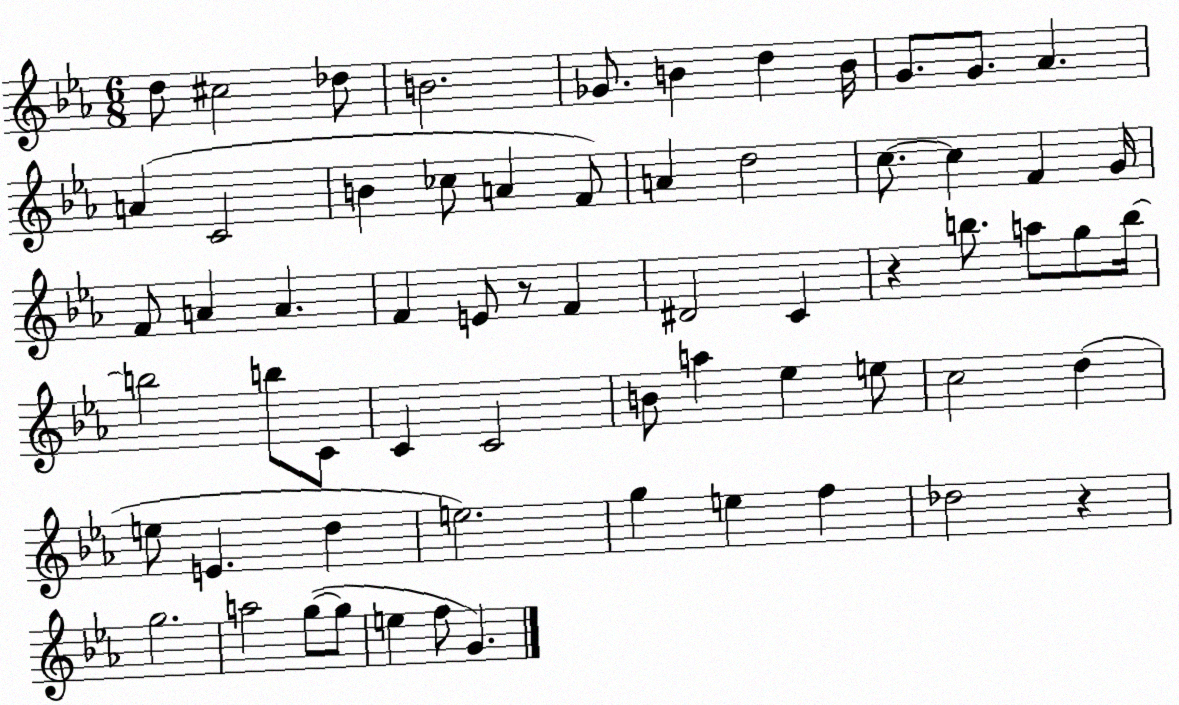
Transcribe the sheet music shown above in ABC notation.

X:1
T:
M:6/8
L:1/8
K:Eb
d ^c4 _d | =B6 | _G3/2 =B2 d2 =B/2 | G3/2 G3/2 A3 |
(=A2 C4 | =B2 _c =A2 F) | =A2 d4 | c3/2- c2 F2 G/2 |
F =A2 =A3 | F2 =E z F2 | ^D4 C2 | z2 =b3/2 =a g =b/2- |
=b4 =b C | C2 C4 | =B =a2 e2 =e | c4 (d2 |
=e =E3 d2 | =e6) | g2 =e2 f2 | _d4 z2 |
g6 | =a4 (g- g | =e2 f G3) |]